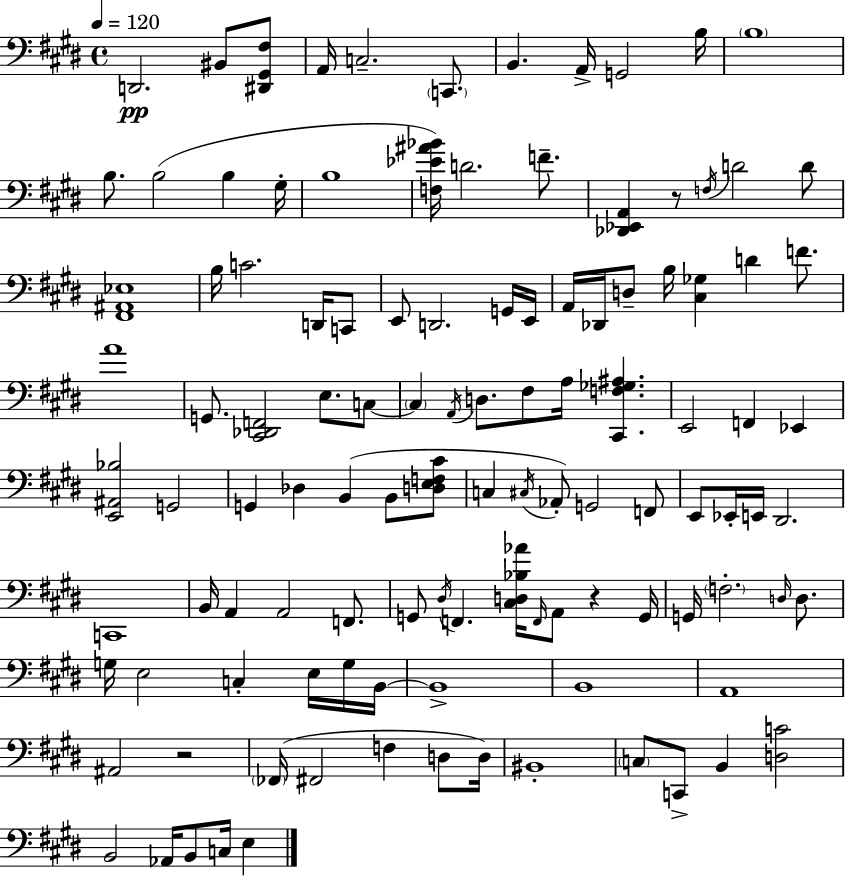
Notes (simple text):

D2/h. B#2/e [D#2,G#2,F#3]/e A2/s C3/h. C2/e. B2/q. A2/s G2/h B3/s B3/w B3/e. B3/h B3/q G#3/s B3/w [F3,Eb4,A#4,Bb4]/s D4/h. F4/e. [Db2,Eb2,A2]/q R/e {F3/s} D4/h D4/e [F#2,A#2,Eb3]/w B3/s C4/h. D2/s C2/e E2/e D2/h. G2/s E2/s A2/s Db2/s D3/e B3/s [C#3,Gb3]/q D4/q F4/e. A4/w G2/e. [C#2,Db2,F2]/h E3/e. C3/e C3/q {A2/s} D3/e. F#3/e A3/s [C#2,F3,Gb3,A#3]/q. E2/h F2/q Eb2/q [E2,A#2,Bb3]/h G2/h G2/q Db3/q B2/q B2/e [D3,E3,F3,C#4]/e C3/q {C#3/s} Ab2/e G2/h F2/e E2/e Eb2/s E2/s D#2/h. C2/w B2/s A2/q A2/h F2/e. G2/e {D#3/s} F2/q. [C#3,D3,Bb3,Ab4]/s {F2/s} A2/e R/q G2/s G2/s F3/h. {D3/s} D3/e. G3/s E3/h C3/q E3/s G3/s B2/s B2/w B2/w A2/w A#2/h R/h Fb2/s F#2/h F3/q D3/e D3/s B#2/w C3/e C2/e B2/q [D3,C4]/h B2/h Ab2/s B2/e C3/s E3/q